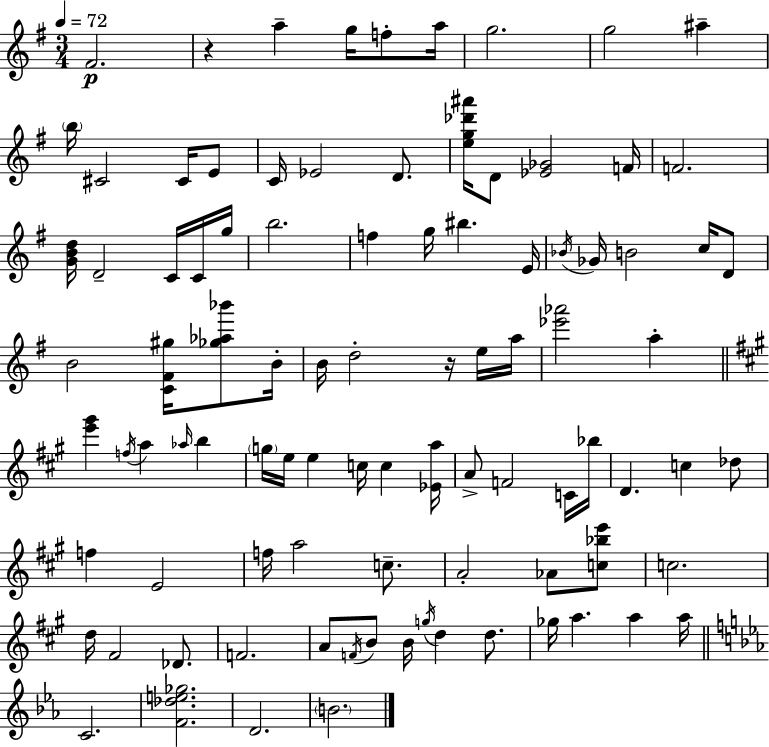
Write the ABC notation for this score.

X:1
T:
M:3/4
L:1/8
Q:1/4=72
K:Em
!p!F6 | z2 !tenuto!a2 g/2 .=f a/2 | g6 | g4 !tenuto!^a2 |
b/2 ^C4 ^C/2 E | C/2 _E4 D3/2 | [eg_d'^a']/2 =D [_E_G]4 =F/2 | =F6 |
[GBd]/2 !tenuto!D4 C/2 C/2 g/2 | b6 | =f2 g/2 ^b3 E/2 | {/_B/2} _G/2 =B4 c/2 D |
B4 [CF^g]/2 [_g_a_b'] .=B/2 | B/2 .d4 z/2 e/2 a/2 | [_e'_a']4 .=a2 ||
K:A
[e'g']2 {/=f/2} a2 {_a/2} b2 | =g/2 e/2 e2 =c/2 =c2 [_Ea]/2 | !accent!A =F4 =C/2 _b/2 | D3 =c2 _d |
=f2 E4 | =f/2 a4 !tenuto!=c3/2 | .A4 _A [=c_be'] | =c6 |
d/2 F4 _D3/2 | =F6 | A {/=F/2} B B/2 {/=g/2} d2 d3/2 | _g/2 a3 a2 a/2 ||
K:Cm
C6 | [F_d=e_g]6 | D6 | =B6 |]